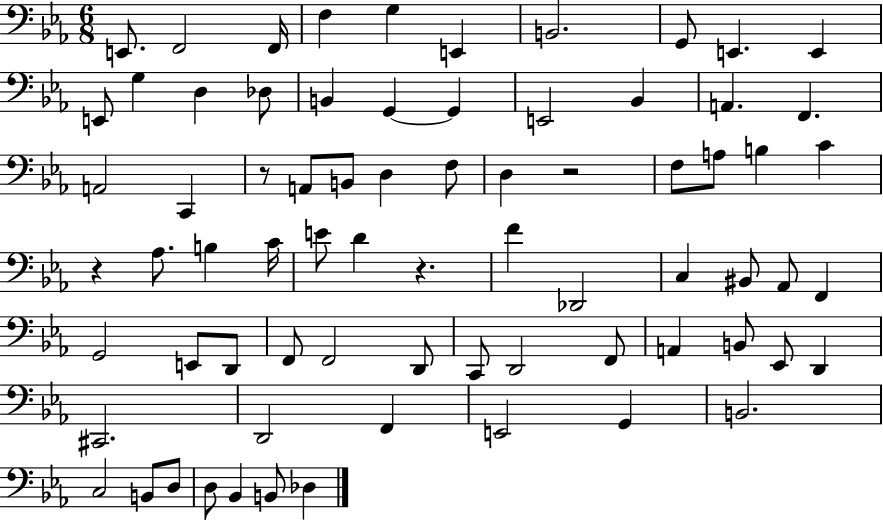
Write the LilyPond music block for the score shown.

{
  \clef bass
  \numericTimeSignature
  \time 6/8
  \key ees \major
  e,8. f,2 f,16 | f4 g4 e,4 | b,2. | g,8 e,4. e,4 | \break e,8 g4 d4 des8 | b,4 g,4~ g,4 | e,2 bes,4 | a,4. f,4. | \break a,2 c,4 | r8 a,8 b,8 d4 f8 | d4 r2 | f8 a8 b4 c'4 | \break r4 aes8. b4 c'16 | e'8 d'4 r4. | f'4 des,2 | c4 bis,8 aes,8 f,4 | \break g,2 e,8 d,8 | f,8 f,2 d,8 | c,8 d,2 f,8 | a,4 b,8 ees,8 d,4 | \break cis,2. | d,2 f,4 | e,2 g,4 | b,2. | \break c2 b,8 d8 | d8 bes,4 b,8 des4 | \bar "|."
}